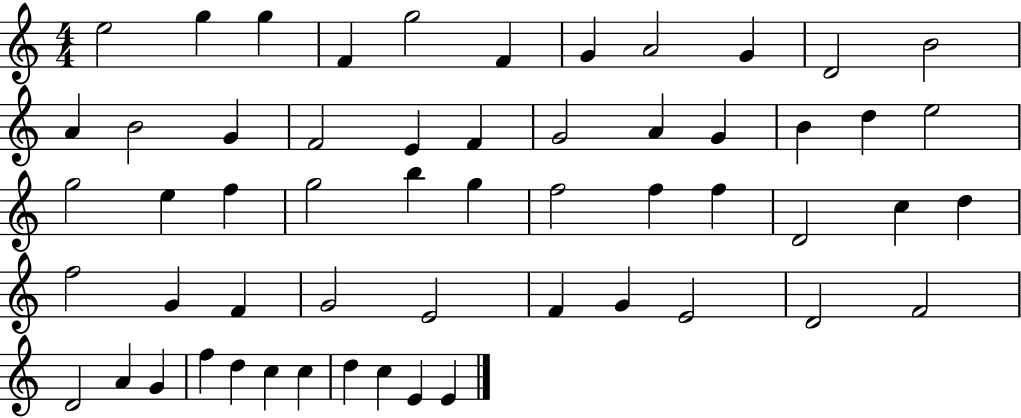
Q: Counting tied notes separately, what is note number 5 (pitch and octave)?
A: G5